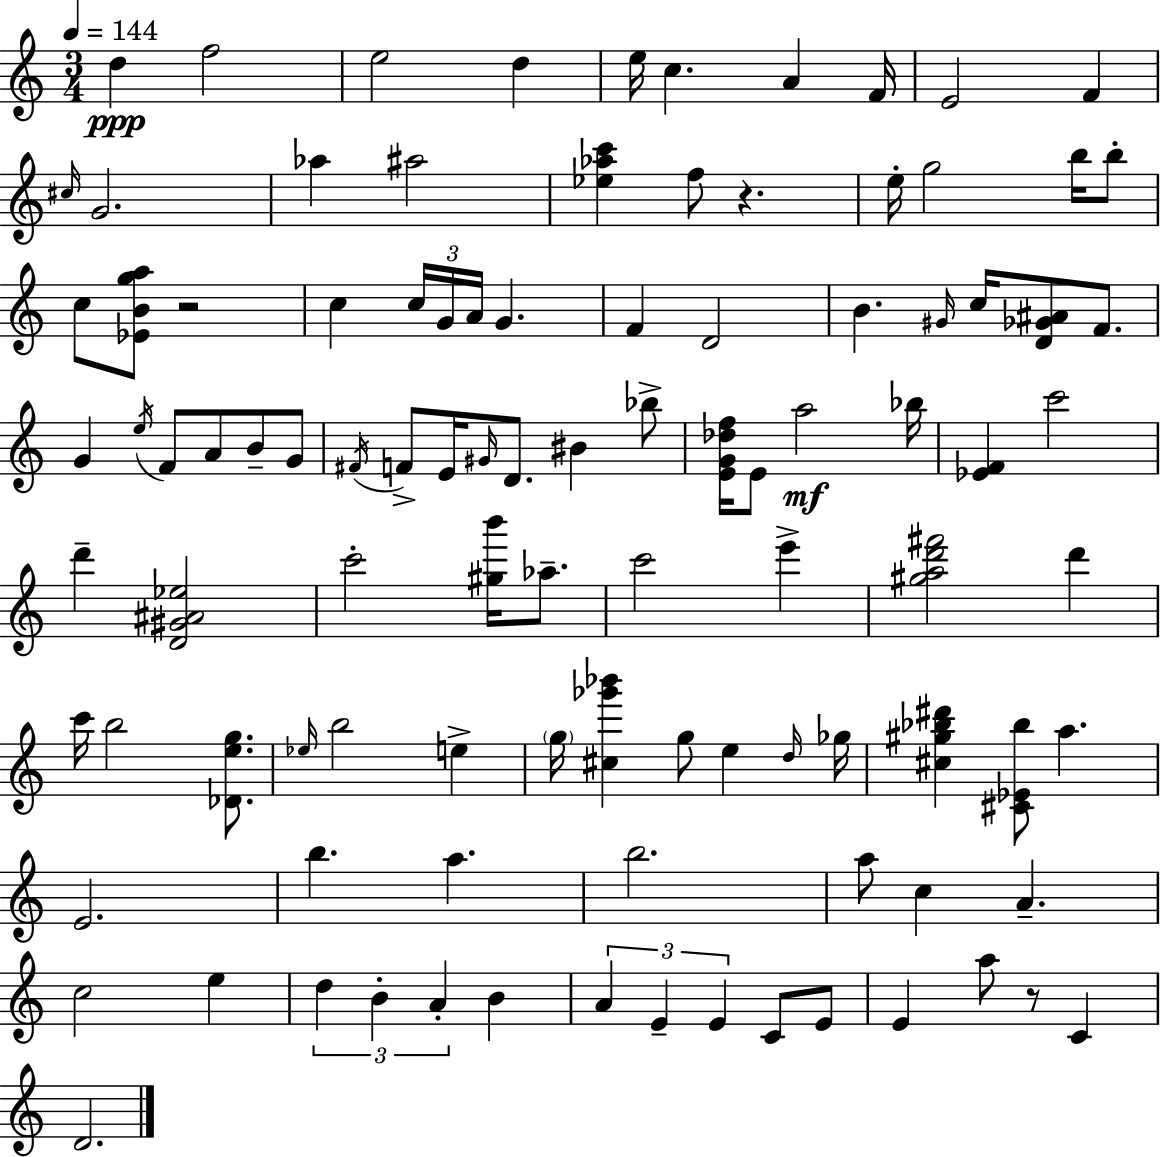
D5/q F5/h E5/h D5/q E5/s C5/q. A4/q F4/s E4/h F4/q {C#5/s} G4/h. Ab5/q A#5/h [Eb5,Ab5,C6]/q F5/e R/q. E5/s G5/h B5/s B5/e C5/e [Eb4,B4,G5,A5]/e R/h C5/q 3(C5/s G4/s A4/s) G4/q. F4/q D4/h B4/q. {G#4/s} C5/s [D4,Gb4,A#4]/e F4/e. G4/q {E5/s} F4/e A4/e B4/e G4/e {F#4/s} F4/e E4/s {G#4/s} D4/e. B#4/q Bb5/e [E4,G4,Db5,F5]/s E4/e A5/h Bb5/s [Eb4,F4]/q C6/h D6/q [D4,G#4,A#4,Eb5]/h C6/h [G#5,B6]/s Ab5/e. C6/h E6/q [G#5,A5,D6,F#6]/h D6/q C6/s B5/h [Db4,E5,G5]/e. {Eb5/s} B5/h E5/q G5/s [C#5,Gb6,Bb6]/q G5/e E5/q {D5/s} Gb5/s [C#5,G#5,Bb5,D#6]/q [C#4,Eb4,Bb5]/e A5/q. E4/h. B5/q. A5/q. B5/h. A5/e C5/q A4/q. C5/h E5/q 3(D5/q B4/q A4/q) B4/q 3(A4/q E4/q E4/q) C4/e E4/e E4/q A5/e R/e C4/q D4/h.